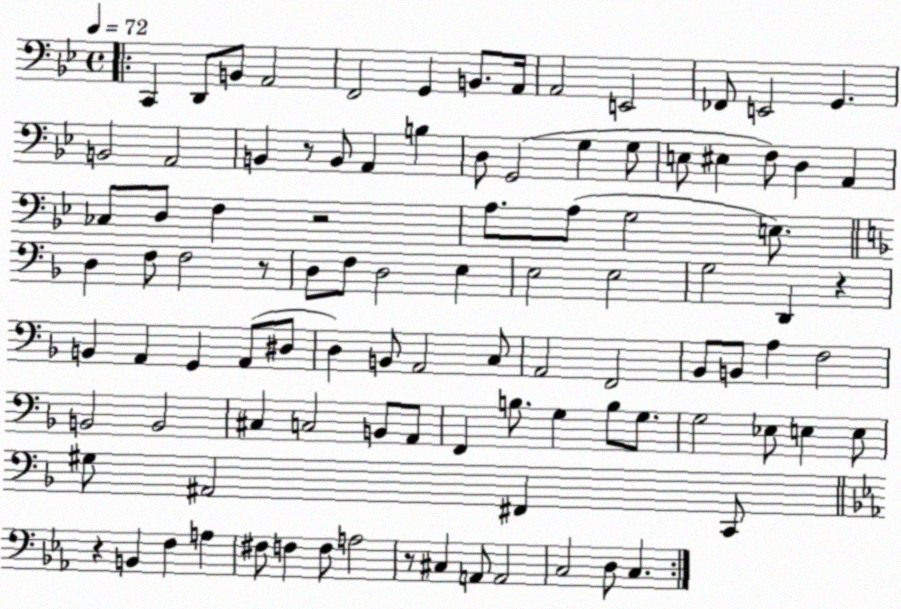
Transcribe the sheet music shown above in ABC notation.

X:1
T:
M:C
L:1/8
Q:1/4=72
K:Bb clef=bass
|: C,,2 D,, =B,, A,,4 | F,,4 G,,2 =B,,3/2 A,,/2 | A,,4 =E,,4 | _F,, =E,,4 G,,3 |
=B,,4 A,,4 | =B,,2 z =B,, A,,2 =B,2 | D, (G,,4 G,2 G, | =E, ^E,2 F,) D,2 A,,2 |
_C, D, F,2 z4 | A,3/2 (A, G,4 =E,3/2) ||
K:Dm clef=bass
D,2 F, F,4 z | D, F, D,4 E,2 | E,4 E,4 | G,4 D,,2 z2 |
=B,,2 A,,2 G,,2 (A,, ^D, | D,2) =B,, A,,4 C, | A,,4 F,,4 | B,, =B,, A,2 F,4 |
=B,,4 =B,,4 | ^C,2 =C,4 =B,, A,, | F,,2 =B,3/2 G,2 =B, G,3/2 | G,4 _E, =E,2 =E, |
^G, ^A,,4 ^F,,2 C,, ||
K:Cm clef=bass
z2 =B,,2 F,2 =A,2 | ^F, =F,2 =F, =A,4 | z ^C,2 =A,, =A,,4 | C,4 D, C,3 :|